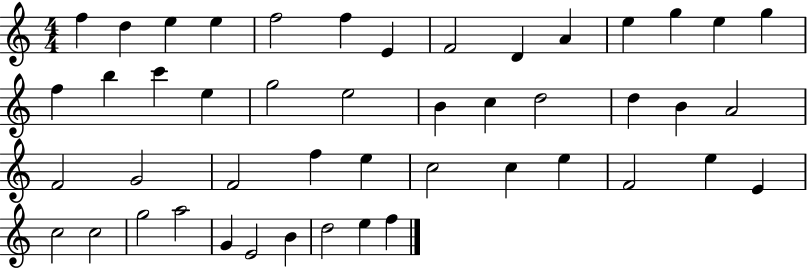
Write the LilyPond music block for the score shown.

{
  \clef treble
  \numericTimeSignature
  \time 4/4
  \key c \major
  f''4 d''4 e''4 e''4 | f''2 f''4 e'4 | f'2 d'4 a'4 | e''4 g''4 e''4 g''4 | \break f''4 b''4 c'''4 e''4 | g''2 e''2 | b'4 c''4 d''2 | d''4 b'4 a'2 | \break f'2 g'2 | f'2 f''4 e''4 | c''2 c''4 e''4 | f'2 e''4 e'4 | \break c''2 c''2 | g''2 a''2 | g'4 e'2 b'4 | d''2 e''4 f''4 | \break \bar "|."
}